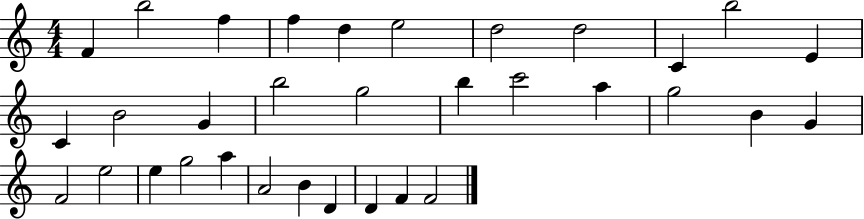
X:1
T:
M:4/4
L:1/8
K:C
F2 b4 f2 | f2 d2 e4 | d4 d4 | C2 b4 E2 |
C2 B4 G2 | b4 g4 | b2 c'4 a2 | g4 B2 G2 |
F4 e4 | e2 g4 a2 | A4 B2 D2 | D2 F2 F4 |]